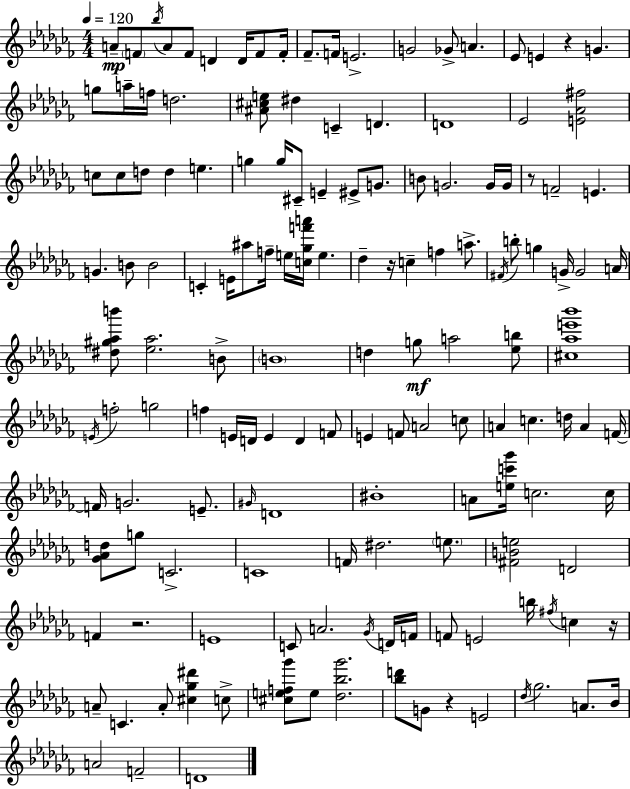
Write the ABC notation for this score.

X:1
T:
M:4/4
L:1/8
Q:1/4=120
K:Abm
!mp!!tenuto!=A =F {/b/2} =A =F =D2 =D/2 =F .=F/2 | !tenuto!F3/2 =F/2 !accent!=E6 | =G4 !accent!_G =A3 | E =E2 z2 =G3 |
=g !tenuto!=a/2 =f/2 =d6 | [^A^c=e] ^d2 !tenuto!=C2 =D3 | =D8 | E4 [=EA^f]4 |
=c =c =d =d2 =e3 | =g2 =g/2 !tenuto!^C !tenuto!=E2 !accent!^E =G3/2 | =B =G6 =G/2 =G/2 | z !tenuto!=F4 =E3 |
=G3 =B =B4 | .=C2 =E/2 ^a !tenuto!=f/2 =e/2 [=cg=f'=a']/2 =e3 | !tenuto!d2 z/2 !tenuto!=c2 =f2 !accent!=a3/2 | {/^F/2} .=b =g2 !accent!=G/2 =G4 =A/2 |
[^d^ga=b'] [ea]6 !accent!=B | =B8 | =d2 !mf!=g =a4 [e=b] | [^ca=e'b']8 |
{/=E/2} .=f4 =g4 | =f2 =E/2 =D/2 =E2 =D2 =F | =E2 =F =A4 =c | =A2 =c3 =d/2 =A2 =F/2- |
=F/2 =G6 !tenuto!=E3/2 | {^G/2} =D8 | .^B8 | =A [=e=c'g']/2 =c6 =c/2 |
[GA=d] =g !accent!=C6 | =C8 | =F/2 ^d6 =e3/2 | [^F=B=e]4 =D4 |
=F2 z6 | =E8 | =C =A6 {/G/2} =D/2 =F/2 | =F =E4 =b/2 {/^f/2} =c2 z/2 |
!tenuto!=A =C3 .=A [^cg^d']2 !accent!=c | [^c=e=fg'] =e [dbg']6 | [b=d'] =G z2 =E4 | {/d/2} g6 =A3/2 B/2 |
=A4 !tenuto!=F4 | =D8 |]